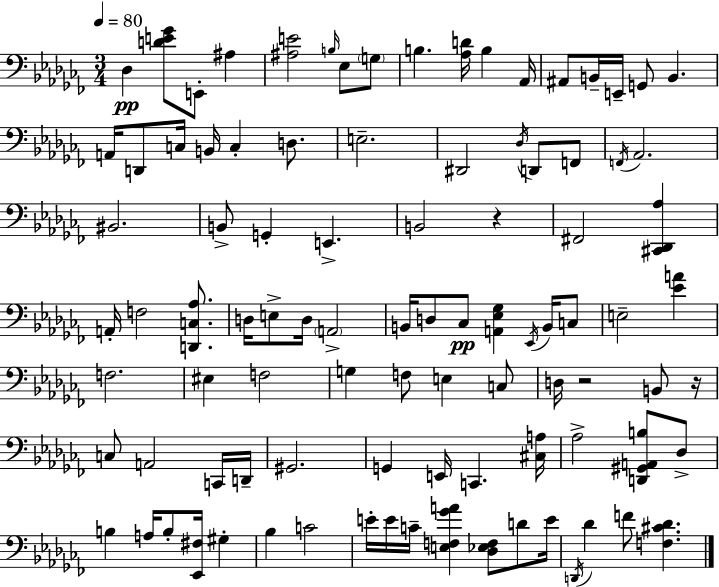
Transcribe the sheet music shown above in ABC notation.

X:1
T:
M:3/4
L:1/8
Q:1/4=80
K:Abm clef=bass
!pp!D,2 [=D=EG] .=E,, ^A,2 | [^A,=E]4 {=B,/2} _E, =G, | =B,3 [A,=D]/2 =B,2 A,,/2 | ^A,, !tenuto!=B,,/2 !tenuto!=E,,/2 =G,, =B,,3 |
=A,,/2 =D,, =C,/2 =B,,/2 .=C,2 =D,3/2 | !tenuto!=E,6 | ^D,,4 {/_D,/2} =D,, =F,, | {/=F,,/2} A,,6 |
^B,,6 | !accent!=B,, .=G,,2 !accent!=E,,3 | =B,,4 z2 | ^F,,4 [^C,,D,,A,]2 |
.=A,,/2 =F,4 [=D,,=C,_A,]3/2 | =D,/2 !accent!=E, =D,/2 !accent!=A,,4 | =B,,/2 =D, !pp!C, [=A,,E,G,]2 {/E,,/2} =B,,/2 =C, | !tenuto!=E,4 [_E=A]2 |
=F,6 | ^E,2 =F,4 | =G,2 =F, =E,2 =C, | =D,/2 z4 =B,, z/2 |
=C, =A,,4 =C,,/2 !tenuto!=D,,/2 | ^G,,6 | =G,,2 =E,,/2 =C,,3 [^C,=A,]/2 | !accent!A,4 [=D,,^G,,=A,,=B,] !accent!_D, |
=B,2 =A,/2 .=B, [E,,^F,]/2 .^G,2 | B,2 =C4 | .=E/2 =E/2 !tenuto!=C/2 [=E,=F,G=A]2 [D,_E,=F,] =D =E/2 | {/=D,,/2} _D2 =F [=F,^C_D]3 |]